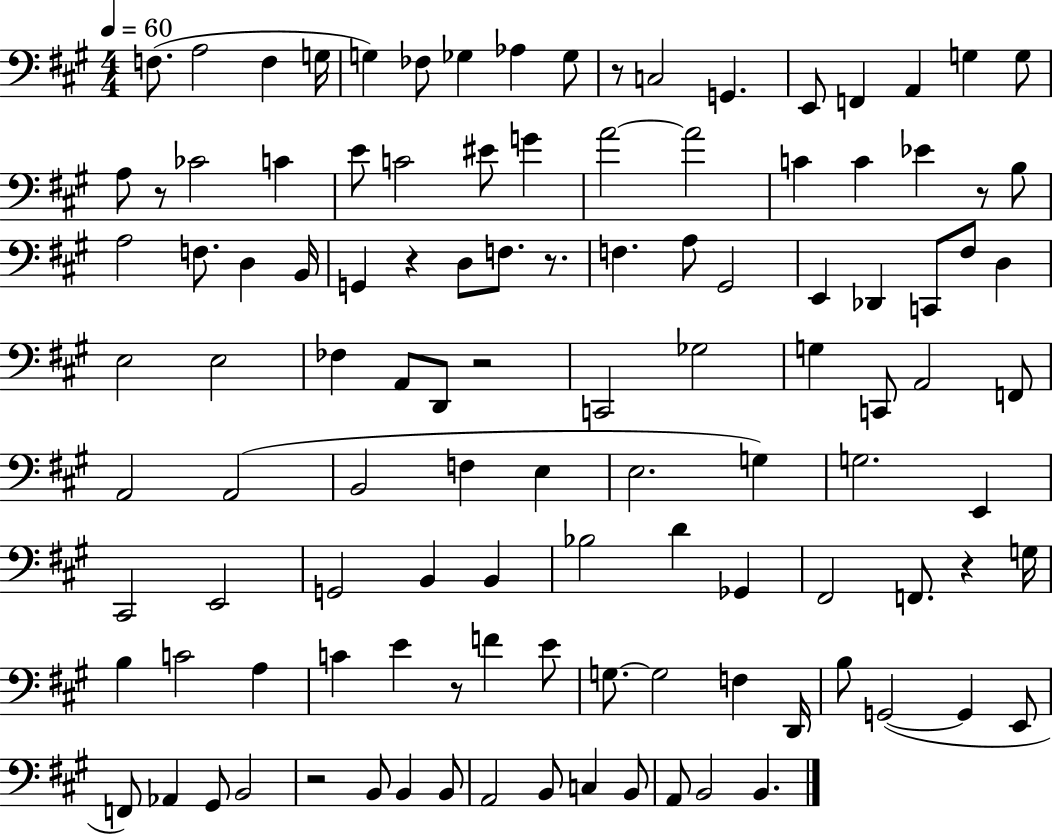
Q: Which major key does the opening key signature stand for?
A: A major